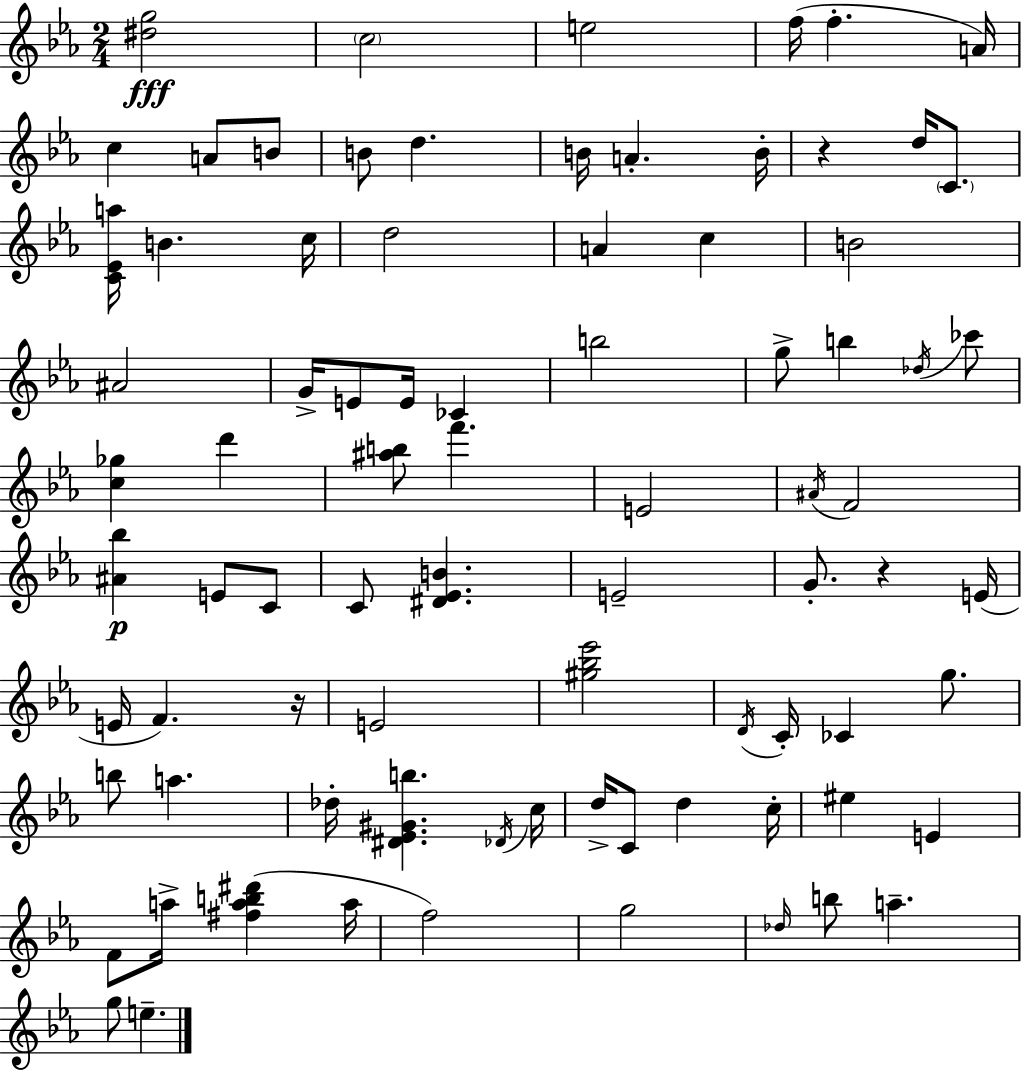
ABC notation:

X:1
T:
M:2/4
L:1/8
K:Cm
!fff![^dg]4 | c4 | =e4 | (f/2 .f3 =A/2) |
c2 =A =B | =B d3 | =B/2 .=A3 .=B/2 | z2 d/2 C3/2 |
[CE=a]/2 =B3 c/2 | d4 | =A2 c2 | =B4 |
^A4 | !accent!G/2 =E =E/2 _C2 | =b4 | !accent!g =b2 {/_d/2} _c' |
[c_g]2 d'2 | [^a=b] f'3 | =E4 | {/^A/2} F4 |
!p![^Ab]2 =E C | C [^DE=B]3 | !tenuto!=E4 | .G3/2 z2 (=E/2 |
=E/2 F3) z/2 | =E4 | [^gbe']4 | {/D/2} .C/2 _C2 g3/2 |
=b =a3 | ._d/2 [^DE^G=b]3 {/_D/2} c/2 | !accent!d/2 C d2 .c/2 | ^e2 =E2 |
F !accent!=a/2 ([^f=a=b^d']2 =a/2 | f4) | g4 | {_d/2} =b !tenuto!=a3 |
g !tenuto!=e3 |]